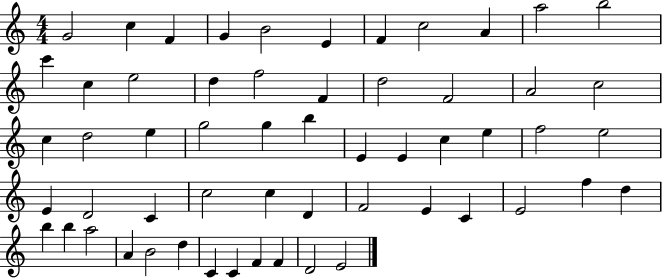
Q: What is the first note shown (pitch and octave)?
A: G4